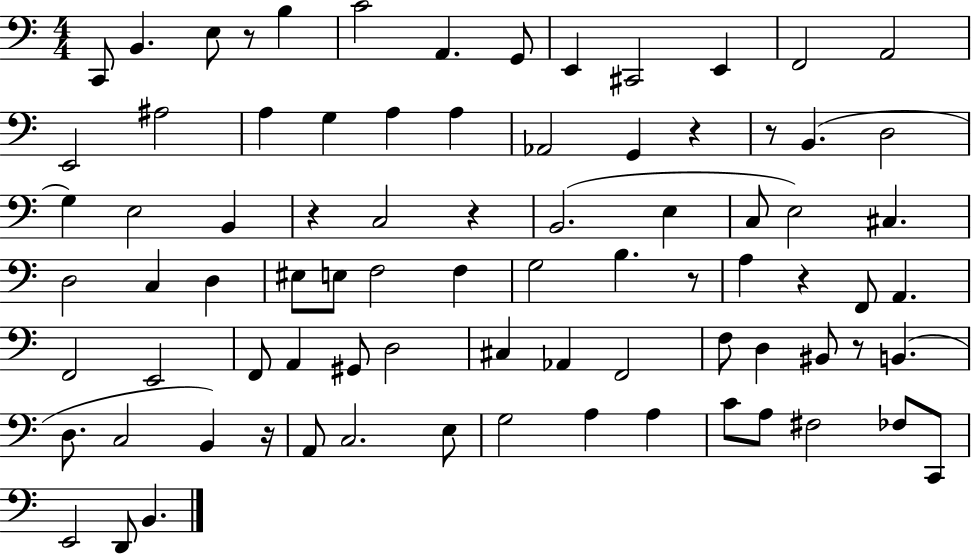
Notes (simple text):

C2/e B2/q. E3/e R/e B3/q C4/h A2/q. G2/e E2/q C#2/h E2/q F2/h A2/h E2/h A#3/h A3/q G3/q A3/q A3/q Ab2/h G2/q R/q R/e B2/q. D3/h G3/q E3/h B2/q R/q C3/h R/q B2/h. E3/q C3/e E3/h C#3/q. D3/h C3/q D3/q E#3/e E3/e F3/h F3/q G3/h B3/q. R/e A3/q R/q F2/e A2/q. F2/h E2/h F2/e A2/q G#2/e D3/h C#3/q Ab2/q F2/h F3/e D3/q B#2/e R/e B2/q. D3/e. C3/h B2/q R/s A2/e C3/h. E3/e G3/h A3/q A3/q C4/e A3/e F#3/h Fb3/e C2/e E2/h D2/e B2/q.